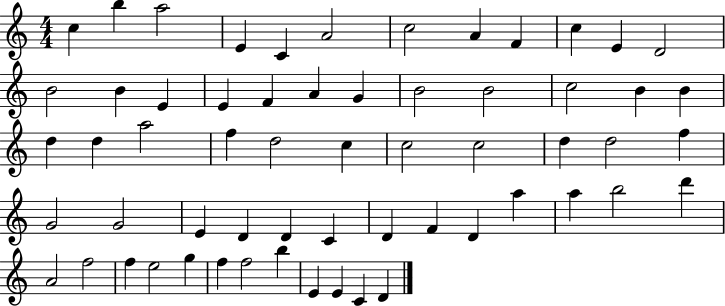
X:1
T:
M:4/4
L:1/8
K:C
c2 b2 a4 | E2 C2 A4 | c4 A2 F2 | c2 E2 D4 |
B4 B2 E2 | E2 F2 A2 G2 | B4 B4 | c4 B2 B2 |
d2 d2 a4 | f2 d4 c2 | c4 c4 | d2 d4 f2 |
G4 G4 | E2 D2 D2 C2 | D2 F2 D2 a2 | a2 b4 d'2 |
A4 f4 | f2 e4 g2 | f2 f4 b2 | E2 E2 C2 D2 |]